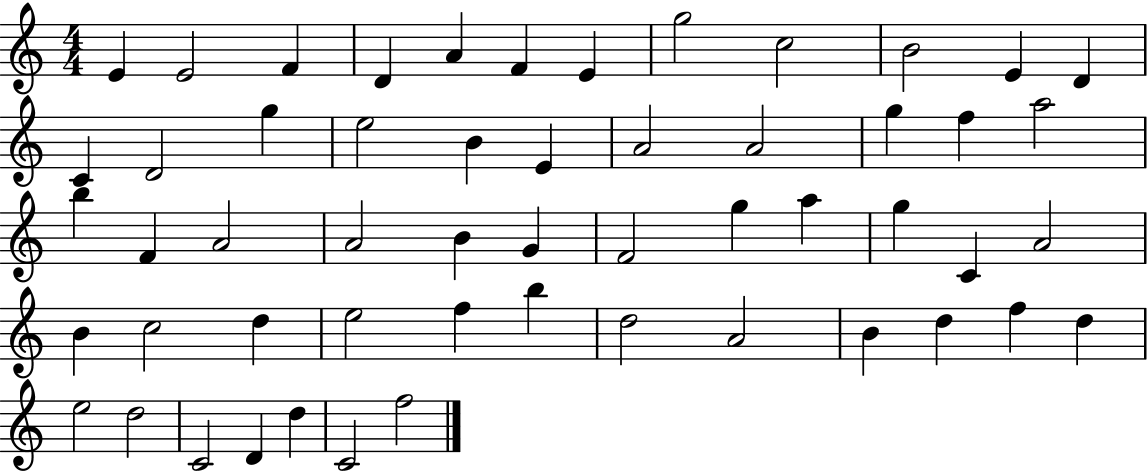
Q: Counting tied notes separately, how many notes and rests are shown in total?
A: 54